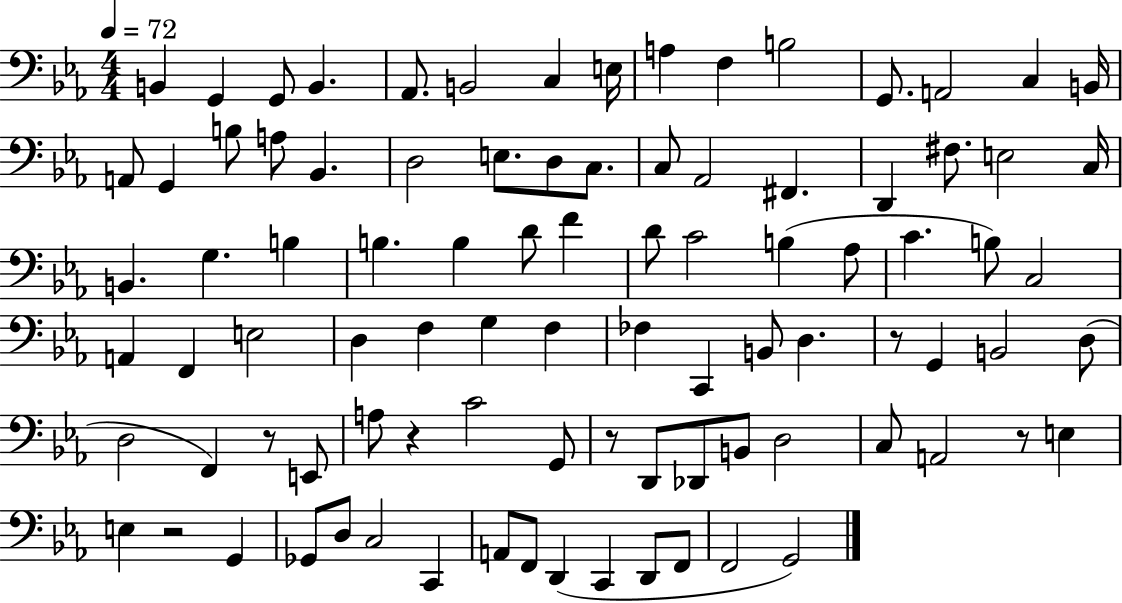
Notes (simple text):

B2/q G2/q G2/e B2/q. Ab2/e. B2/h C3/q E3/s A3/q F3/q B3/h G2/e. A2/h C3/q B2/s A2/e G2/q B3/e A3/e Bb2/q. D3/h E3/e. D3/e C3/e. C3/e Ab2/h F#2/q. D2/q F#3/e. E3/h C3/s B2/q. G3/q. B3/q B3/q. B3/q D4/e F4/q D4/e C4/h B3/q Ab3/e C4/q. B3/e C3/h A2/q F2/q E3/h D3/q F3/q G3/q F3/q Fb3/q C2/q B2/e D3/q. R/e G2/q B2/h D3/e D3/h F2/q R/e E2/e A3/e R/q C4/h G2/e R/e D2/e Db2/e B2/e D3/h C3/e A2/h R/e E3/q E3/q R/h G2/q Gb2/e D3/e C3/h C2/q A2/e F2/e D2/q C2/q D2/e F2/e F2/h G2/h